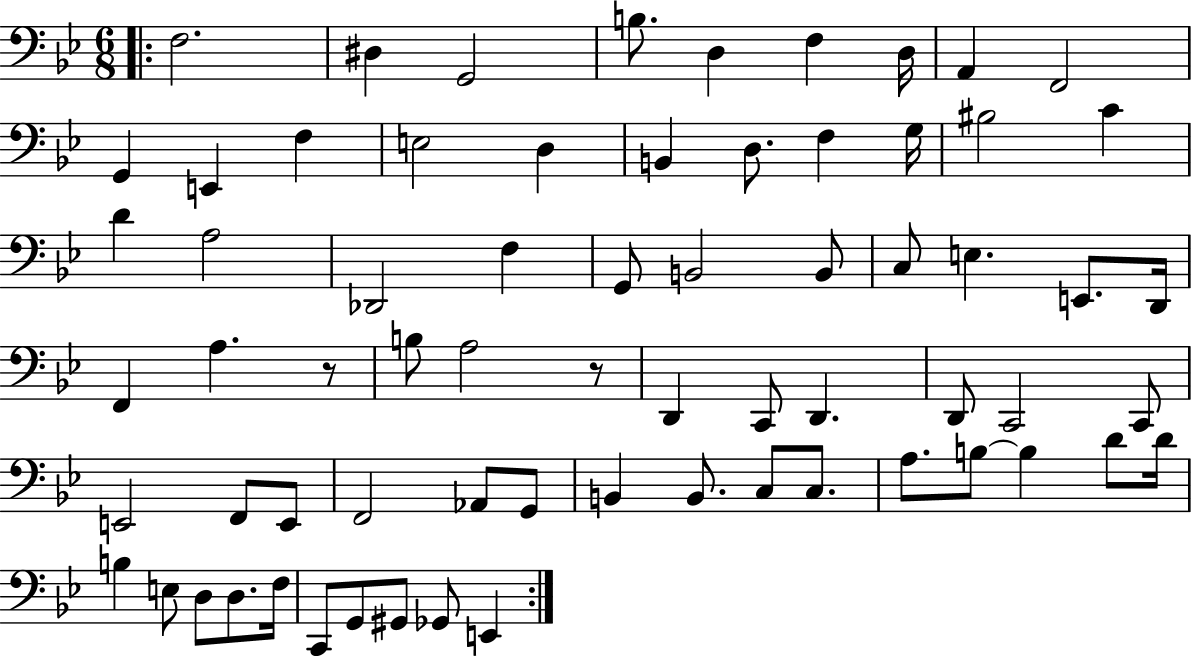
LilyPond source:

{
  \clef bass
  \numericTimeSignature
  \time 6/8
  \key bes \major
  \repeat volta 2 { \bar ".|:" f2. | dis4 g,2 | b8. d4 f4 d16 | a,4 f,2 | \break g,4 e,4 f4 | e2 d4 | b,4 d8. f4 g16 | bis2 c'4 | \break d'4 a2 | des,2 f4 | g,8 b,2 b,8 | c8 e4. e,8. d,16 | \break f,4 a4. r8 | b8 a2 r8 | d,4 c,8 d,4. | d,8 c,2 c,8 | \break e,2 f,8 e,8 | f,2 aes,8 g,8 | b,4 b,8. c8 c8. | a8. b8~ b4 d'8 d'16 | \break b4 e8 d8 d8. f16 | c,8 g,8 gis,8 ges,8 e,4 | }
}